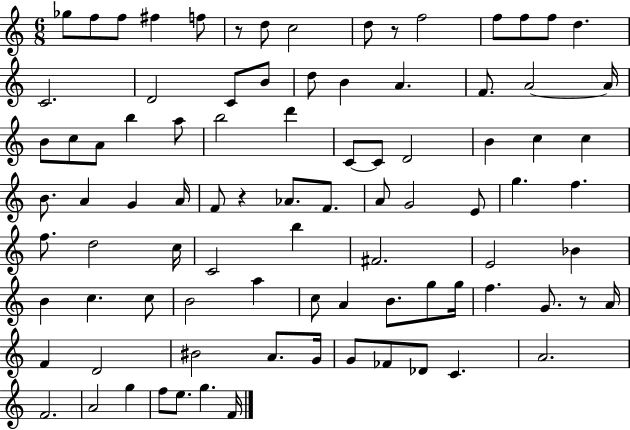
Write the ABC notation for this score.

X:1
T:
M:6/8
L:1/8
K:C
_g f f ^f2 =f | z d c4 | d z f4 | f f f d3 |
C6 | D4 C B | d B2 A3 | F3/2 A4- A/2 |
B c A b2 a | b4 d'2 | C- C D4 | B2 c2 c2 |
B3/2 A2 G2 A/2 | F z2 _A3/2 F3/2 | A G4 E | g3 f3 |
f3/2 d4 c/2 | C4 b2 | ^F6 | E4 _B2 |
B2 c3 c | B4 a2 | c A2 B3/2 g g/2 | f3 G3/2 z A/2 |
F2 D4 | ^B4 A3/2 G/2 | G _F _D C3 | A6 |
F6 | A4 g2 | f e3/2 g3 F/2 |]